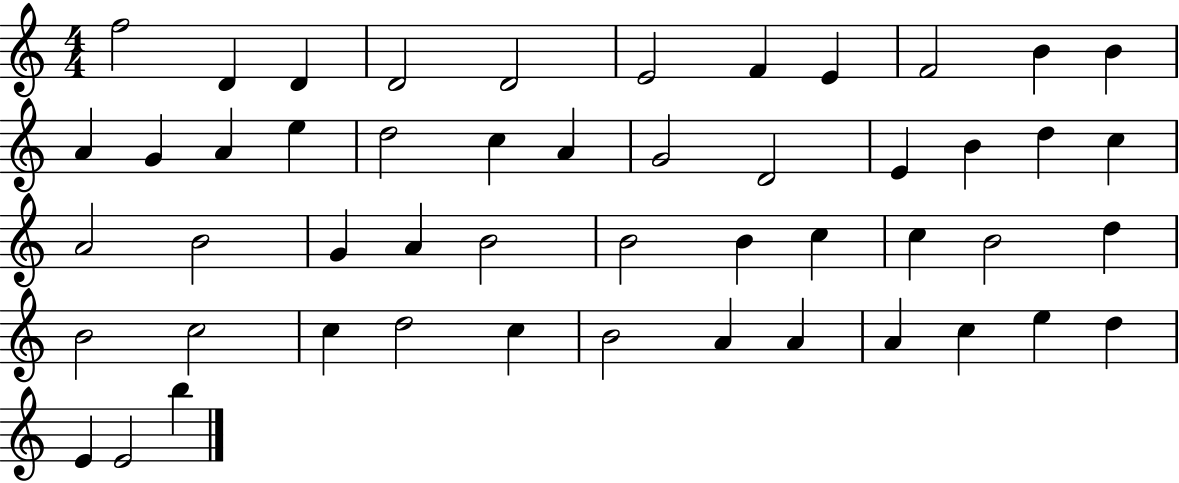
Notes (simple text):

F5/h D4/q D4/q D4/h D4/h E4/h F4/q E4/q F4/h B4/q B4/q A4/q G4/q A4/q E5/q D5/h C5/q A4/q G4/h D4/h E4/q B4/q D5/q C5/q A4/h B4/h G4/q A4/q B4/h B4/h B4/q C5/q C5/q B4/h D5/q B4/h C5/h C5/q D5/h C5/q B4/h A4/q A4/q A4/q C5/q E5/q D5/q E4/q E4/h B5/q